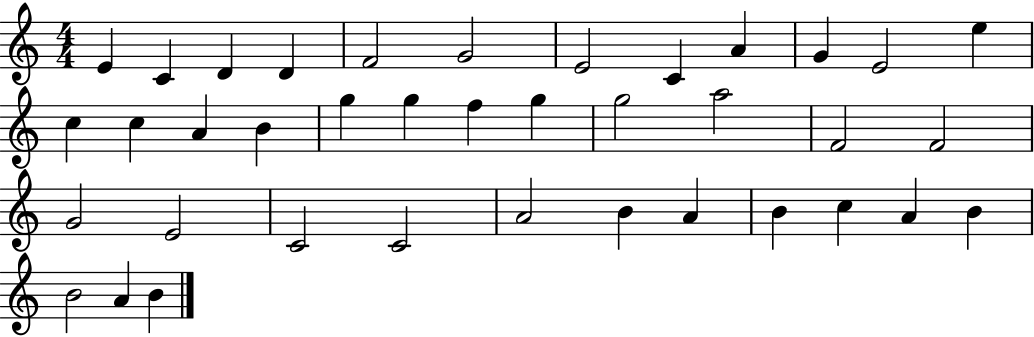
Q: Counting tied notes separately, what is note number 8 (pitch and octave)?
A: C4